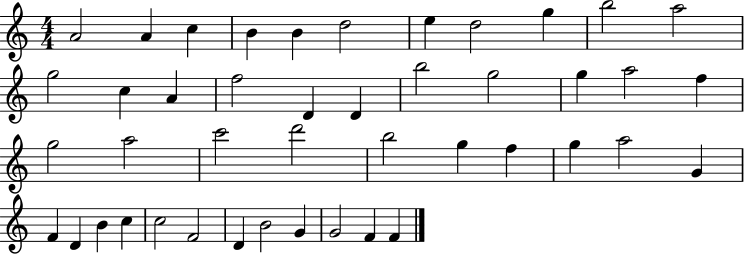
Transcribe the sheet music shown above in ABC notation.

X:1
T:
M:4/4
L:1/8
K:C
A4 A2 c2 | B2 B2 d4 | e2 d4 g2 | b4 a4 |
g4 c2 A2 | f4 D2 D2 | b4 g4 | g2 a4 f2 |
g4 a4 | c'4 d'4 | b4 g2 f2 | g2 a4 G2 |
F2 D2 B2 c2 | c4 F4 | D2 B4 G2 | G4 F2 F2 |]